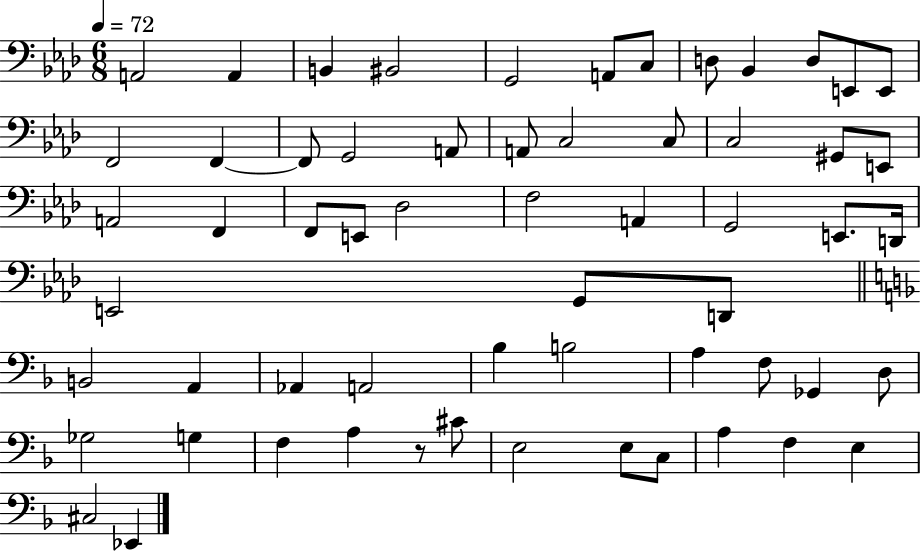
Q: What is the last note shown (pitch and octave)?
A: Eb2